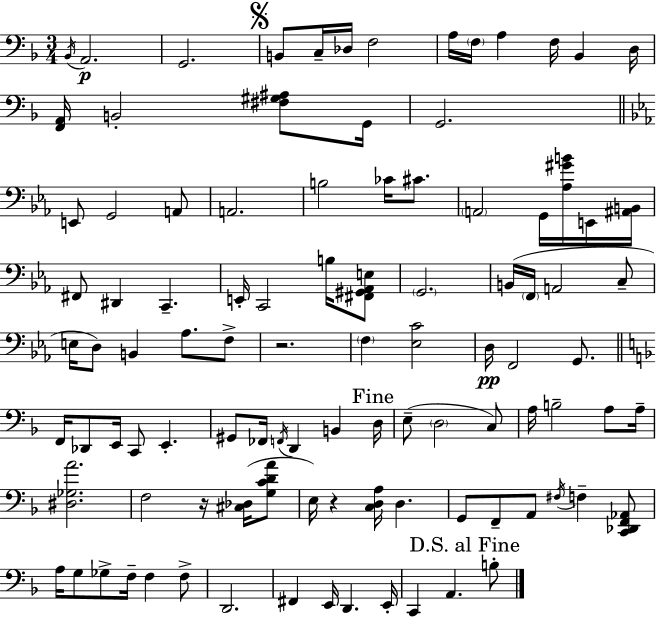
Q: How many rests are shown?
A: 3